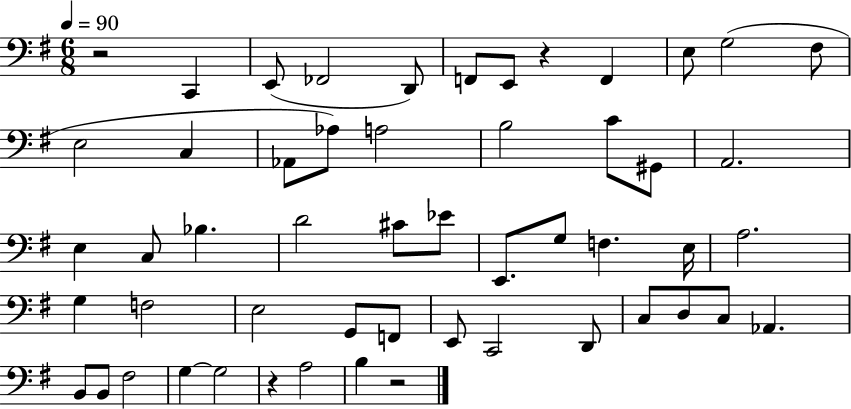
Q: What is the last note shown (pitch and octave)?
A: B3